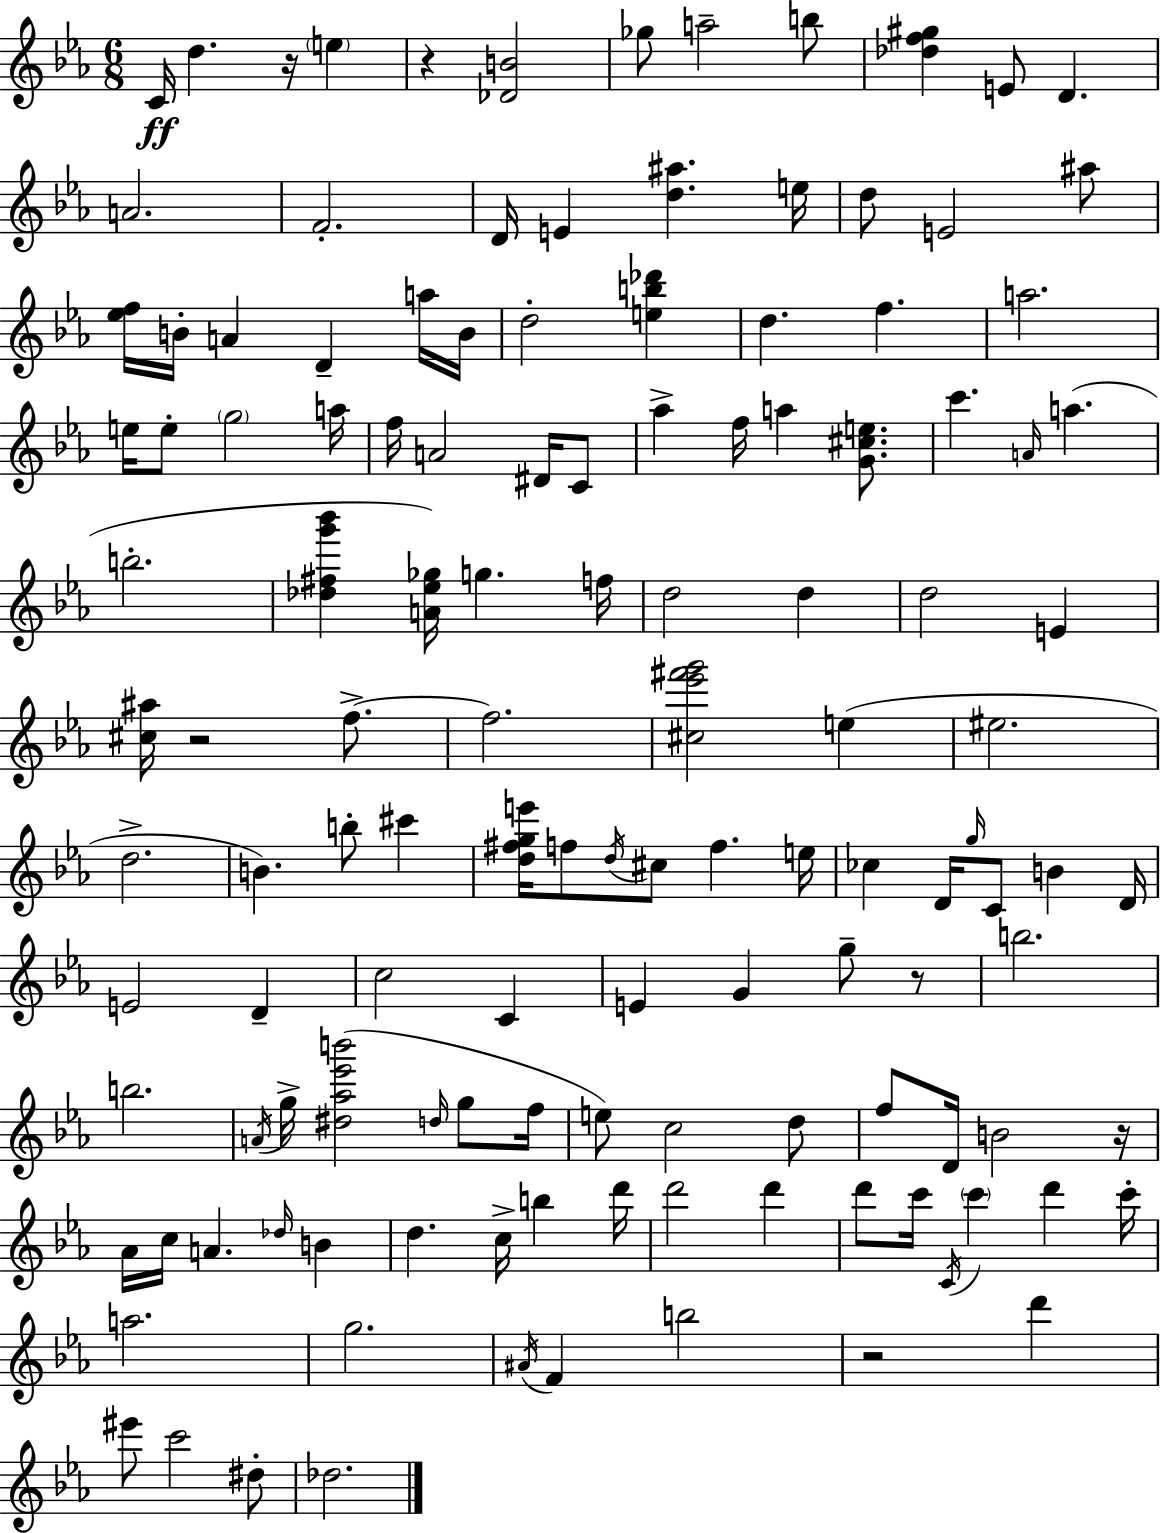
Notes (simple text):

C4/s D5/q. R/s E5/q R/q [Db4,B4]/h Gb5/e A5/h B5/e [Db5,F5,G#5]/q E4/e D4/q. A4/h. F4/h. D4/s E4/q [D5,A#5]/q. E5/s D5/e E4/h A#5/e [Eb5,F5]/s B4/s A4/q D4/q A5/s B4/s D5/h [E5,B5,Db6]/q D5/q. F5/q. A5/h. E5/s E5/e G5/h A5/s F5/s A4/h D#4/s C4/e Ab5/q F5/s A5/q [G4,C#5,E5]/e. C6/q. {A4/s} A5/q. B5/h. [Db5,F#5,G6,Bb6]/q [A4,Eb5,Gb5]/s G5/q. F5/s D5/h D5/q D5/h E4/q [C#5,A#5]/s R/h F5/e. F5/h. [C#5,Eb6,F#6,G6]/h E5/q E#5/h. D5/h. B4/q. B5/e C#6/q [D5,F#5,G5,E6]/s F5/e {D5/s} C#5/e F5/q. E5/s Cb5/q D4/s {G5/s} C4/e B4/q D4/s E4/h D4/q C5/h C4/q E4/q G4/q G5/e R/e B5/h. B5/h. {A4/s} G5/s [D#5,Ab5,Eb6,B6]/h {D5/s} G5/e F5/s E5/e C5/h D5/e F5/e D4/s B4/h R/s Ab4/s C5/s A4/q. {Db5/s} B4/q D5/q. C5/s B5/q D6/s D6/h D6/q D6/e C6/s {C4/s} C6/q D6/q C6/s A5/h. G5/h. {A#4/s} F4/q B5/h R/h D6/q E#6/e C6/h D#5/e Db5/h.